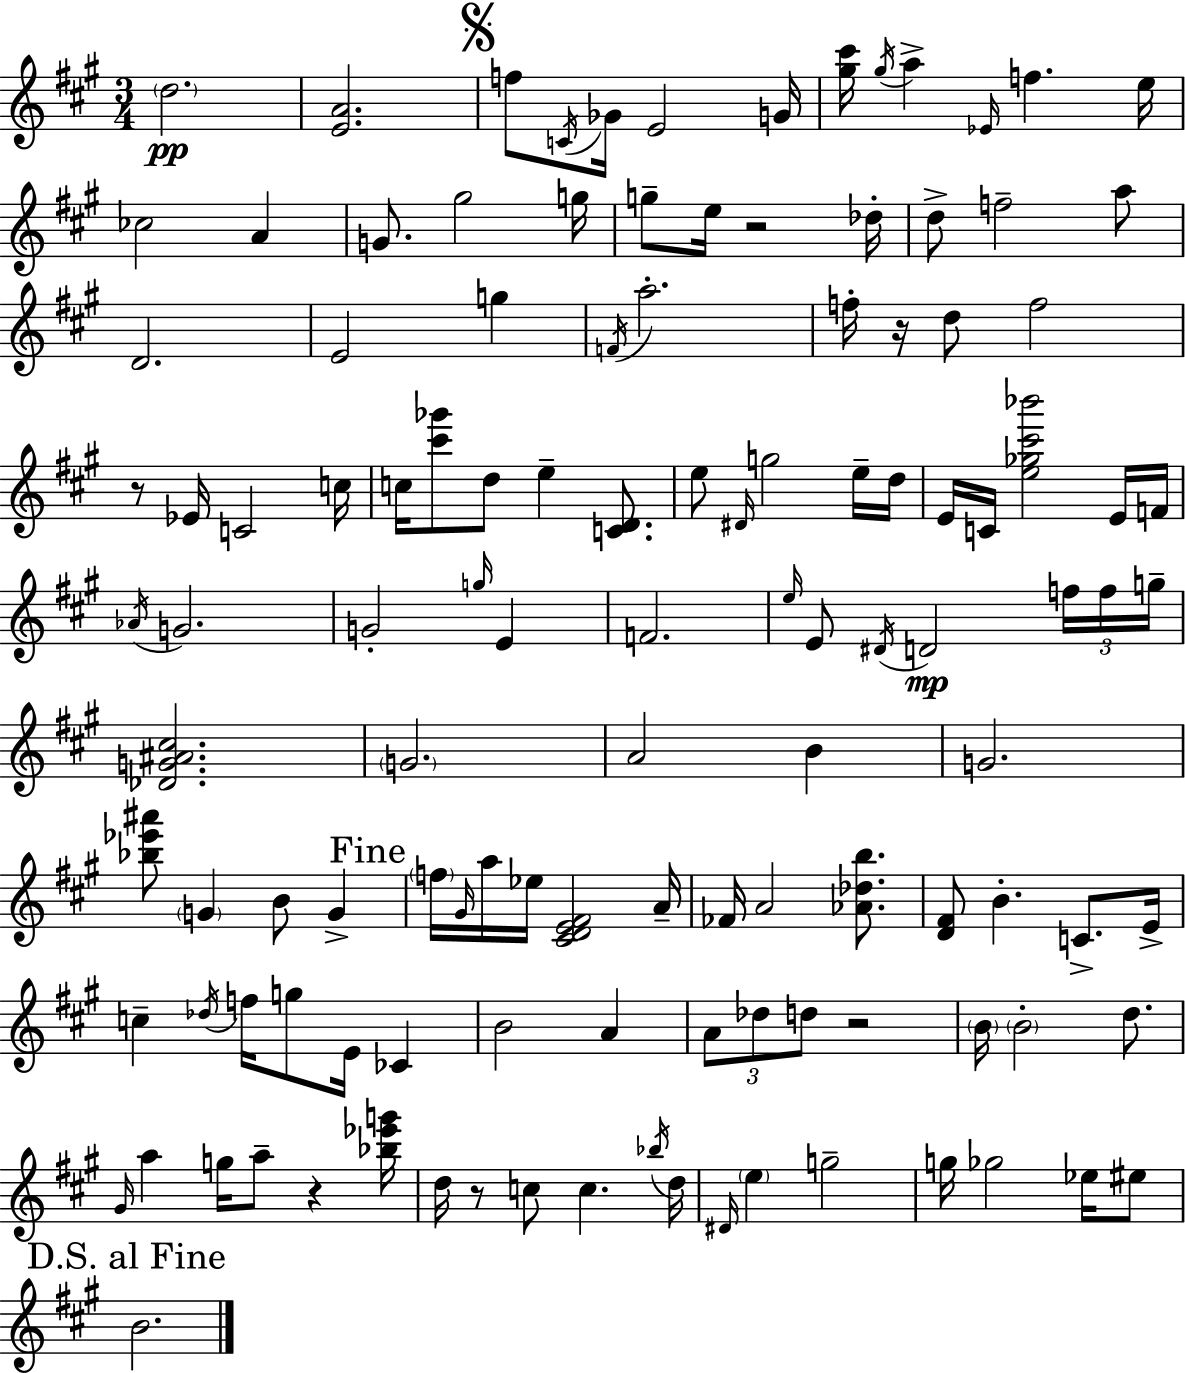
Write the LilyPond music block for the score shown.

{
  \clef treble
  \numericTimeSignature
  \time 3/4
  \key a \major
  \parenthesize d''2.\pp | <e' a'>2. | \mark \markup { \musicglyph "scripts.segno" } f''8 \acciaccatura { c'16 } ges'16 e'2 g'16 | <gis'' cis'''>16 \acciaccatura { gis''16 } a''4-> \grace { ees'16 } f''4. e''16 | \break ces''2 a'4 | g'8. gis''2 g''16 | g''8-- e''16 r2 des''16-. | d''8-> f''2-- a''8 | \break d'2. | e'2 g''4 | \acciaccatura { f'16 } a''2.-. | f''16-. r16 d''8 f''2 | \break r8 ees'16 c'2 c''16 | c''16 <cis''' ges'''>8 d''8 e''4-- <c' d'>8. | e''8 \grace { dis'16 } g''2 e''16-- d''16 | e'16 c'16 <e'' ges'' cis''' bes'''>2 e'16 f'16 | \break \acciaccatura { aes'16 } g'2. | g'2-. \grace { g''16 } e'4 | f'2. | \grace { e''16 } e'8 \acciaccatura { dis'16 }\mp d'2 \tuplet 3/2 { f''16 f''16 g''16-- } | \break <des' g' ais' cis''>2. | \parenthesize g'2. | a'2 b'4 | g'2. | \break <bes'' ees''' ais'''>8 \parenthesize g'4 b'8 g'4-> | \once \override Score.RehearsalMark.break-visibility = #begin-of-line-invisible \once \override Score.RehearsalMark.self-alignment-X = #RIGHT \mark "Fine" \parenthesize f''16 \grace { gis'16 } a''16 ees''16 <cis' d' e' fis'>2 a'16-- | fes'16 a'2 <aes' des'' b''>8. | <d' fis'>8 b'4.-. c'8.-> e'16-> | \break c''4-- \acciaccatura { des''16 } f''16 g''8 e'16 ces'4 | b'2 a'4 | \tuplet 3/2 { a'8 des''8 d''8 } r2 | \parenthesize b'16 \parenthesize b'2-. d''8. | \break \grace { gis'16 } a''4 g''16 a''8-- r4 <bes'' ees''' g'''>16 | d''16 r8 c''8 c''4. \acciaccatura { bes''16 } d''16 | \grace { dis'16 } \parenthesize e''4 g''2-- | g''16 ges''2 ees''16 eis''8 | \break b'2. | \once \override Score.RehearsalMark.break-visibility = #begin-of-line-invisible \once \override Score.RehearsalMark.self-alignment-X = #RIGHT \mark "D.S. al Fine" \bar "|."
}